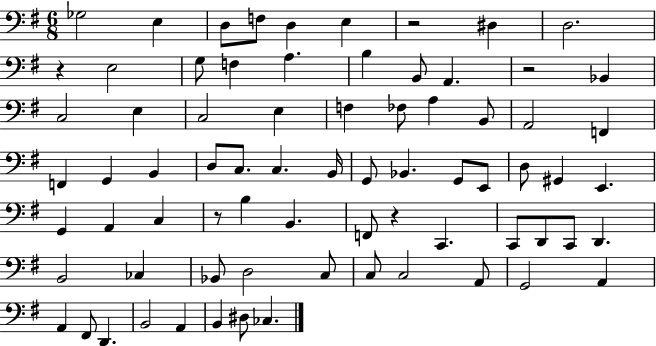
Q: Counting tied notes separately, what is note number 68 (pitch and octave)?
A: D#3